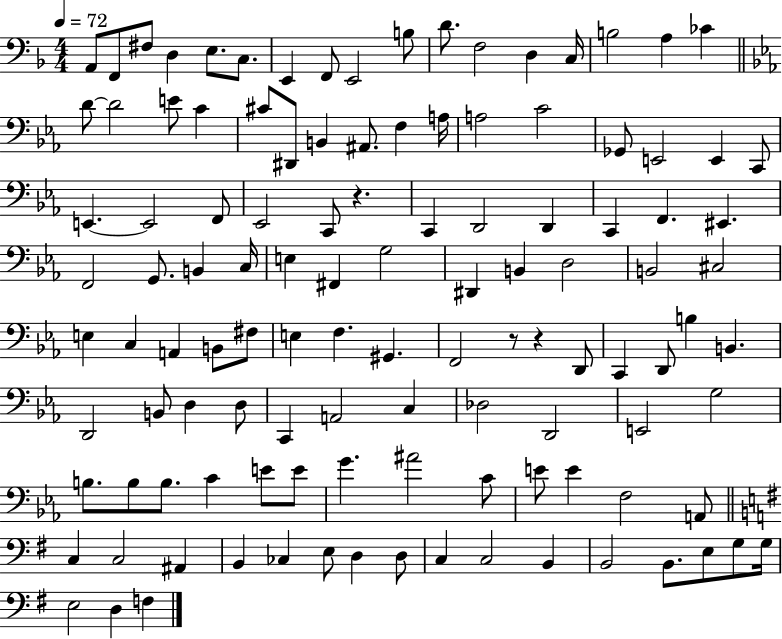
A2/e F2/e F#3/e D3/q E3/e. C3/e. E2/q F2/e E2/h B3/e D4/e. F3/h D3/q C3/s B3/h A3/q Cb4/q D4/e D4/h E4/e C4/q C#4/e D#2/e B2/q A#2/e. F3/q A3/s A3/h C4/h Gb2/e E2/h E2/q C2/e E2/q. E2/h F2/e Eb2/h C2/e R/q. C2/q D2/h D2/q C2/q F2/q. E#2/q. F2/h G2/e. B2/q C3/s E3/q F#2/q G3/h D#2/q B2/q D3/h B2/h C#3/h E3/q C3/q A2/q B2/e F#3/e E3/q F3/q. G#2/q. F2/h R/e R/q D2/e C2/q D2/e B3/q B2/q. D2/h B2/e D3/q D3/e C2/q A2/h C3/q Db3/h D2/h E2/h G3/h B3/e. B3/e B3/e. C4/q E4/e E4/e G4/q. A#4/h C4/e E4/e E4/q F3/h A2/e C3/q C3/h A#2/q B2/q Cb3/q E3/e D3/q D3/e C3/q C3/h B2/q B2/h B2/e. E3/e G3/e G3/s E3/h D3/q F3/q